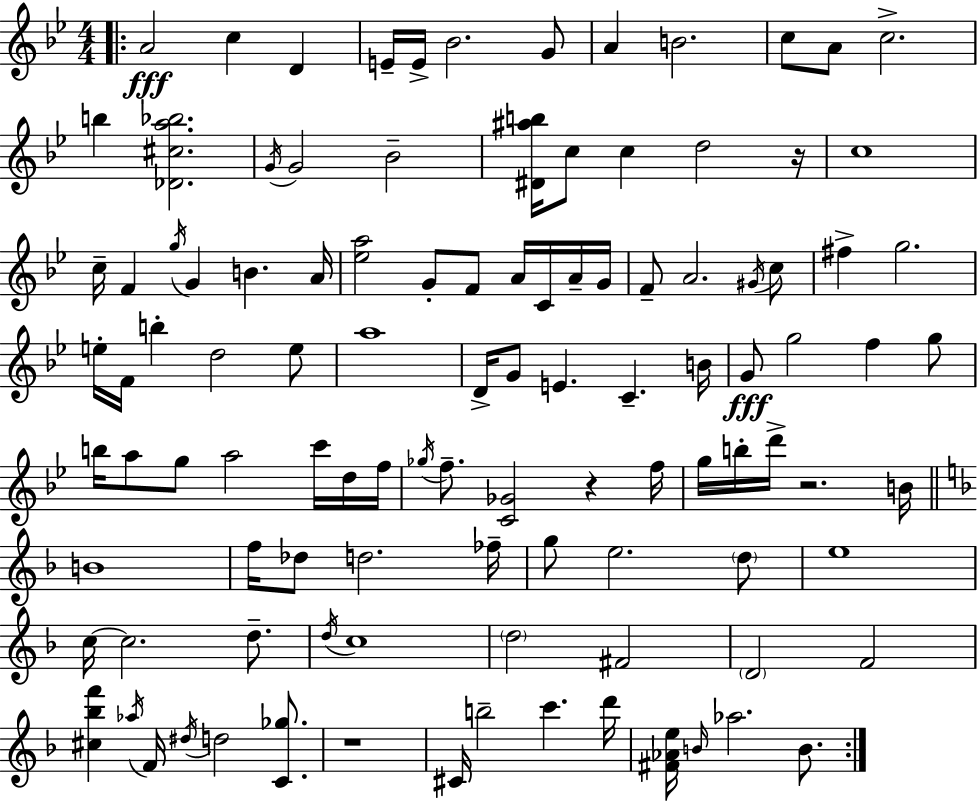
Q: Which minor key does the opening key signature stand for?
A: G minor